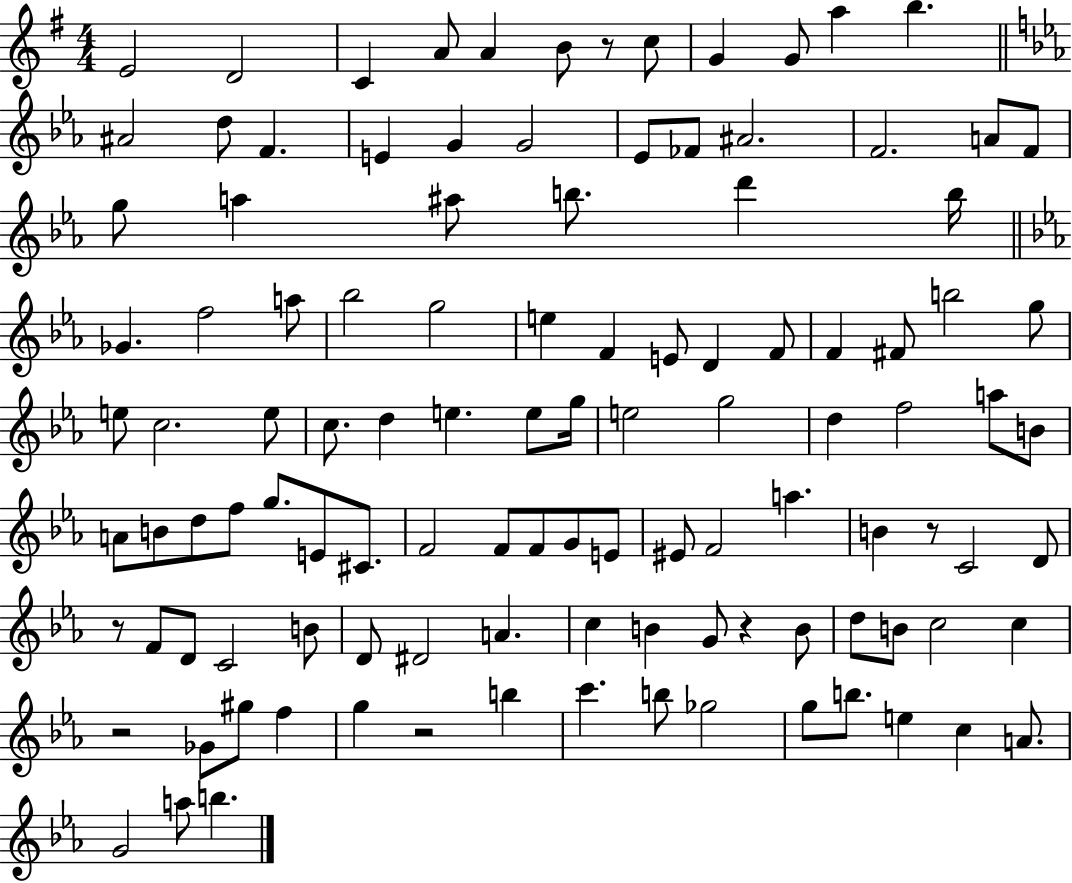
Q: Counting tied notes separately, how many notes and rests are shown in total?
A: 112